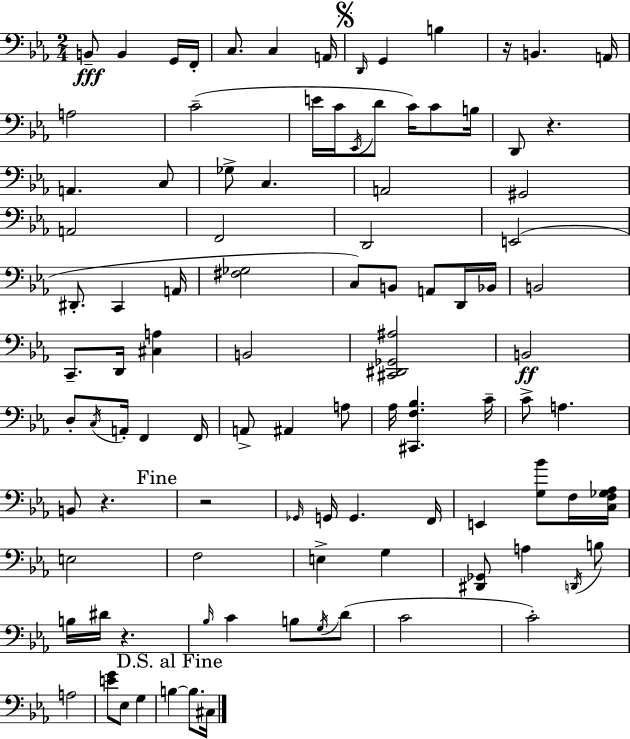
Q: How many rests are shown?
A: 5